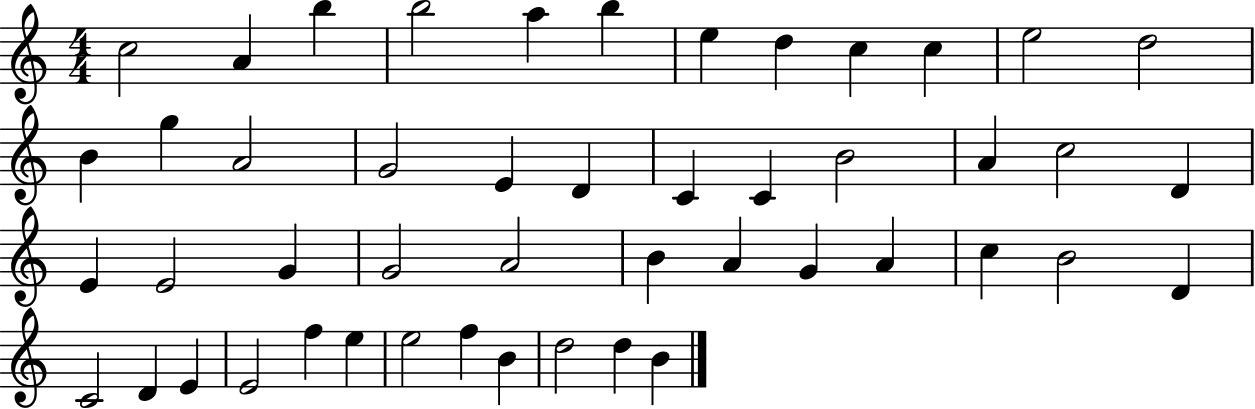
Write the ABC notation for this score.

X:1
T:
M:4/4
L:1/8
K:C
c4 A2 b2 | b4 a2 b2 | e2 d2 c2 c2 | e4 d4 |
B2 g2 A4 | G4 E2 D2 | C2 C2 B4 | A2 c4 D2 |
E2 E4 G2 | G4 A4 | B2 A2 G2 A2 | c2 B4 D2 |
C4 D2 E2 | E4 f2 e2 | e4 f2 B2 | d4 d2 B2 |]